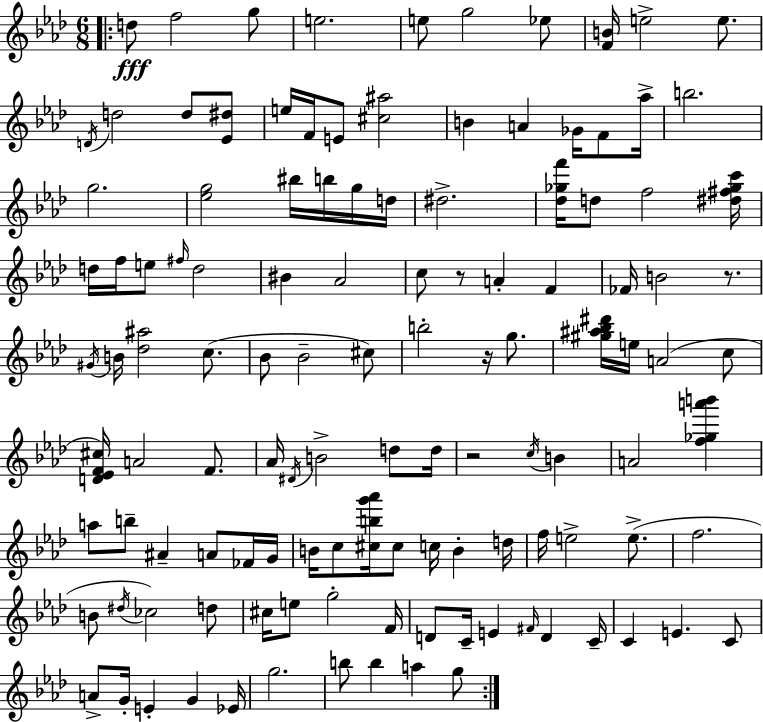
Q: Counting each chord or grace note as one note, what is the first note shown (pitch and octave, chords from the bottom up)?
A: D5